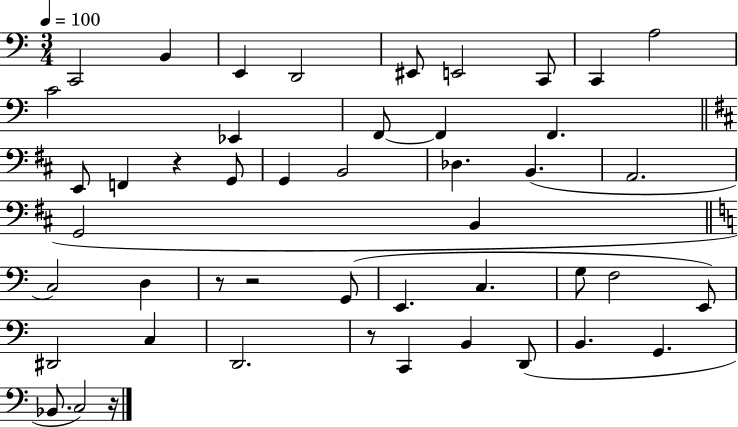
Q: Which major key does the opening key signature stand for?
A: C major